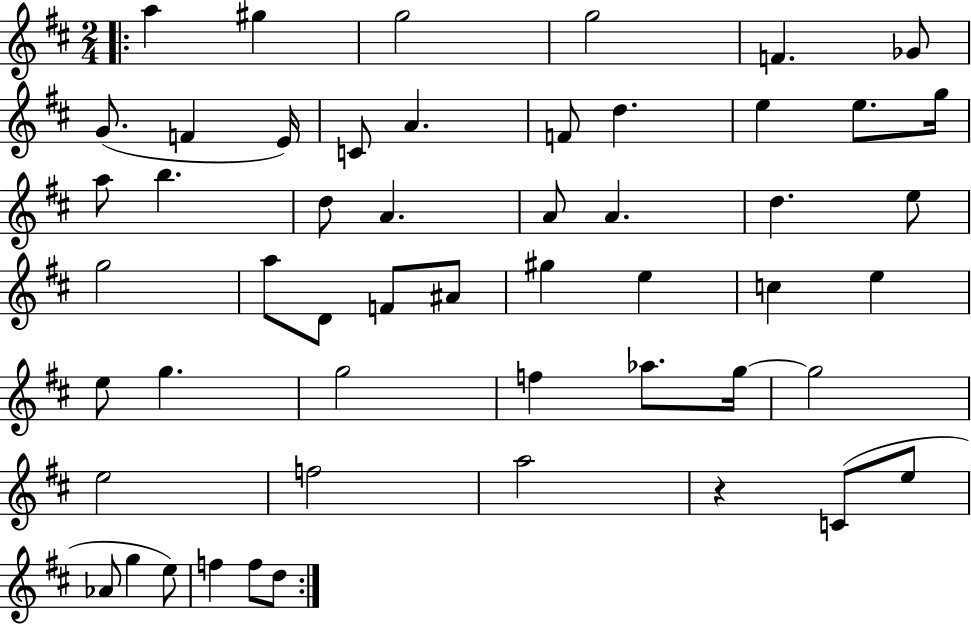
X:1
T:
M:2/4
L:1/8
K:D
|: a2 ^g2 | g4 | g4 | =F3 _G |
(G3/2 =F2 E/2) | =C A3 | =F d3 | e2 e3/2 g/2 |
a b3 | d A3 | A A3 | d3 e |
g4 | a D =F ^A | ^g2 e2 | =c2 e2 |
e g3 | g4 | =f2 _a3/2 g/2- | g4 |
e4 | =f4 | a4 | z2 (=C e |
_A g2 e) | =f2 =f d :|